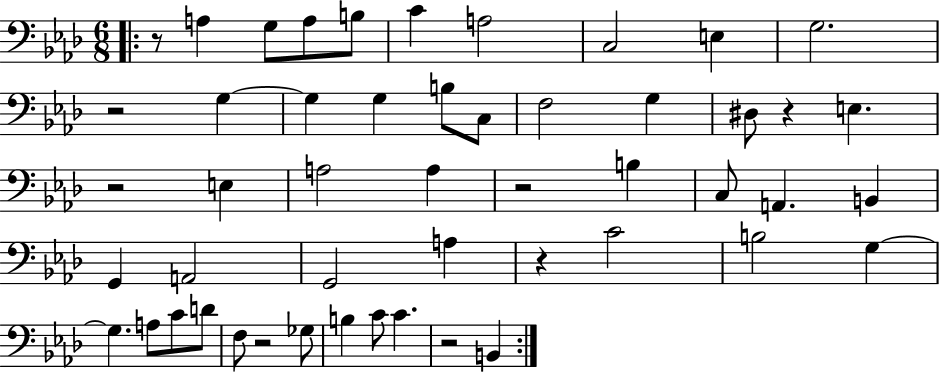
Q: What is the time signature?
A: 6/8